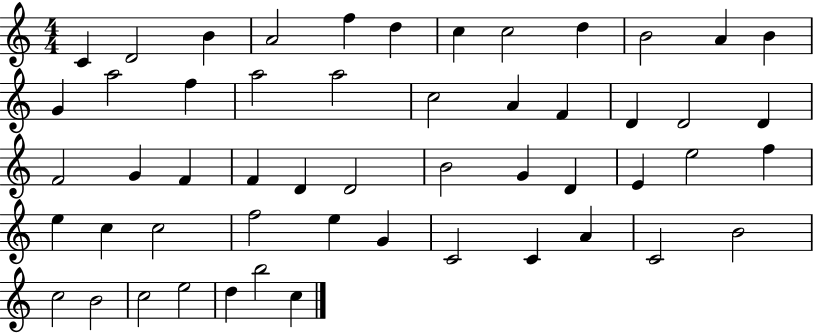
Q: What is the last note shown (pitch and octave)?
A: C5